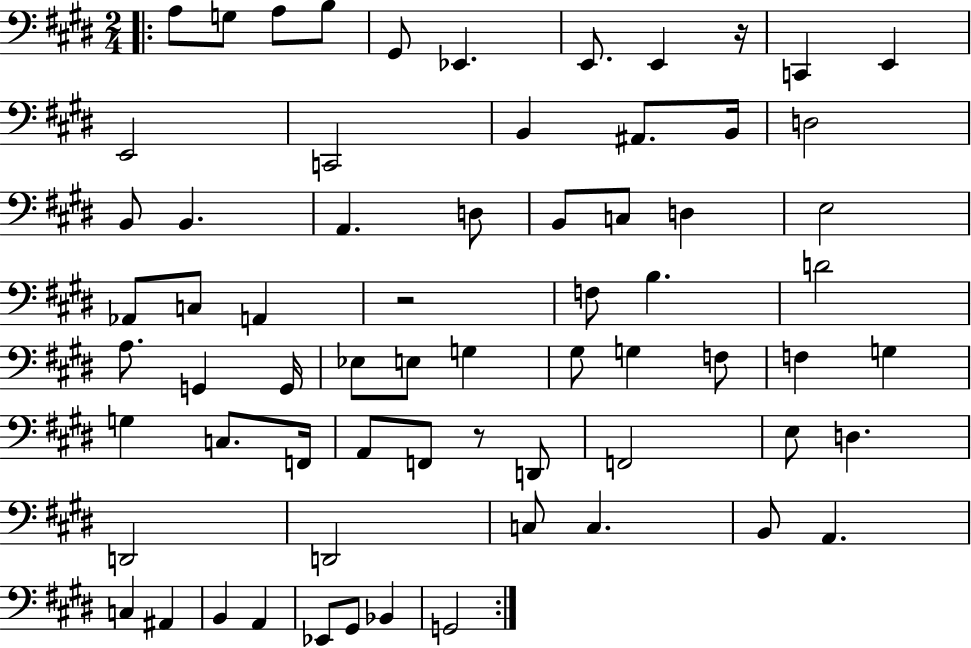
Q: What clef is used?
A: bass